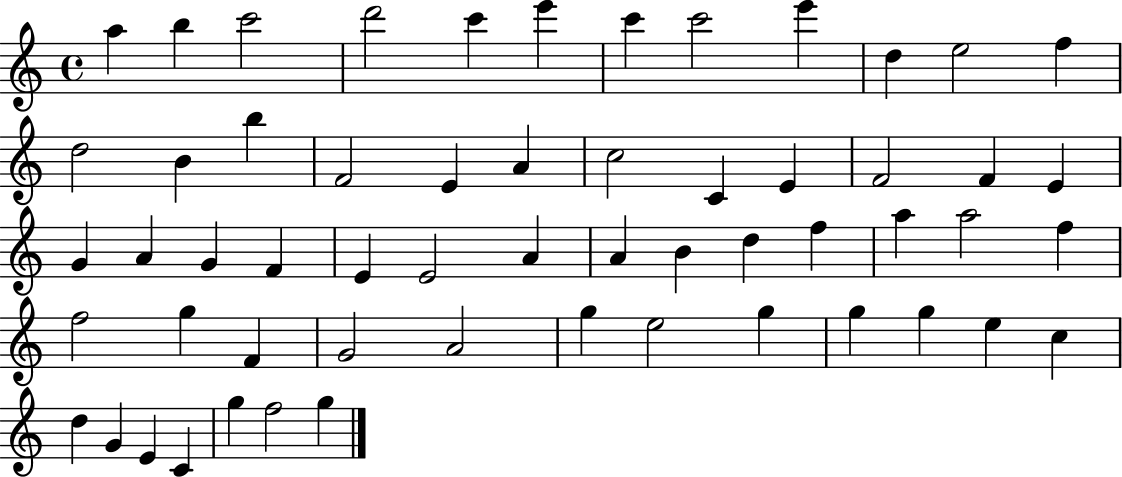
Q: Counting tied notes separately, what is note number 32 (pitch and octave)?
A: A4